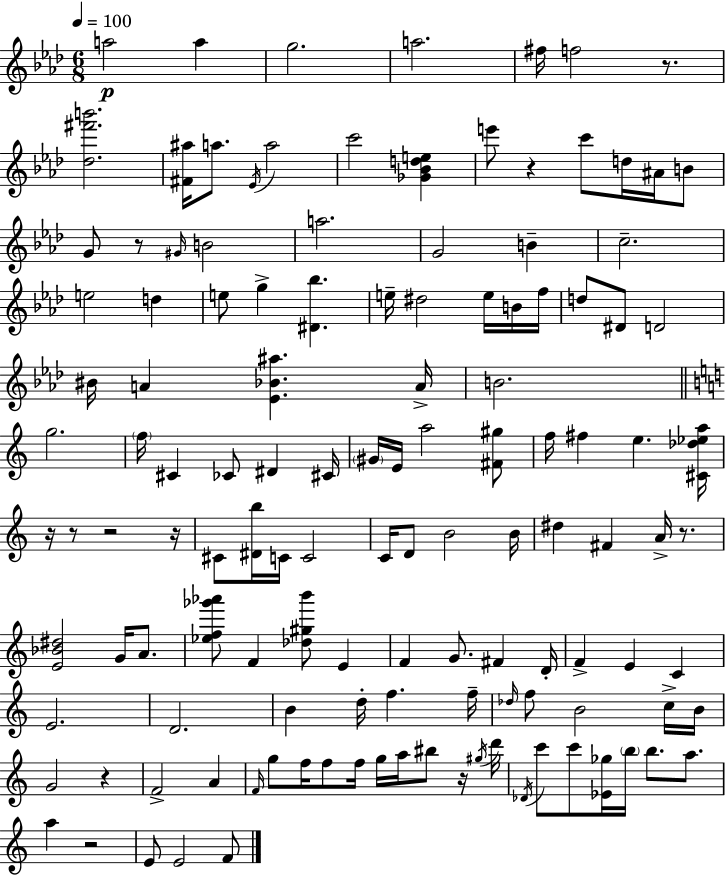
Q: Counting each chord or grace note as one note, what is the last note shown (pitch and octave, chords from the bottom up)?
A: F4